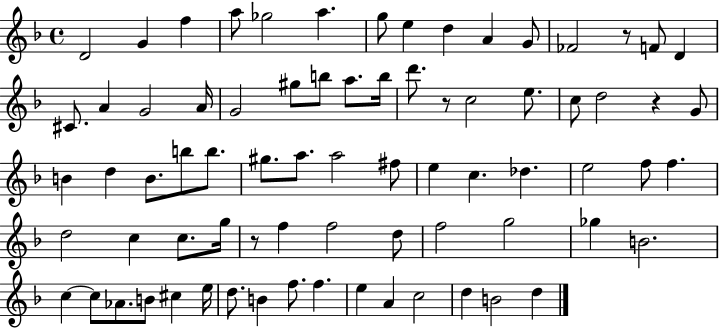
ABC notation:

X:1
T:
M:C
L:1/8
K:F
D4 G2 f2 | a _g4 a3 | g e2 d2 A2 G | _F4 z =F D2 |
^C3/2 A2 G4 A/2 | G4 ^g =b a3/2 =b/2 | d'3/2 z c4 e3/2 | c d4 z2 G |
=B2 d2 =B3/2 =b =b3/2 | ^g3/2 a3/2 a4 ^f | e2 c3 _d3 | e4 f f3 |
d4 c2 c3/2 g/2 | z f2 f4 d | f4 g4 | _g2 =B6 |
c2- c _A3/2 =B ^c2 e/2 | d3/2 =B2 f3/2 f3 | e2 A2 c4 | d2 =B4 d2 |]